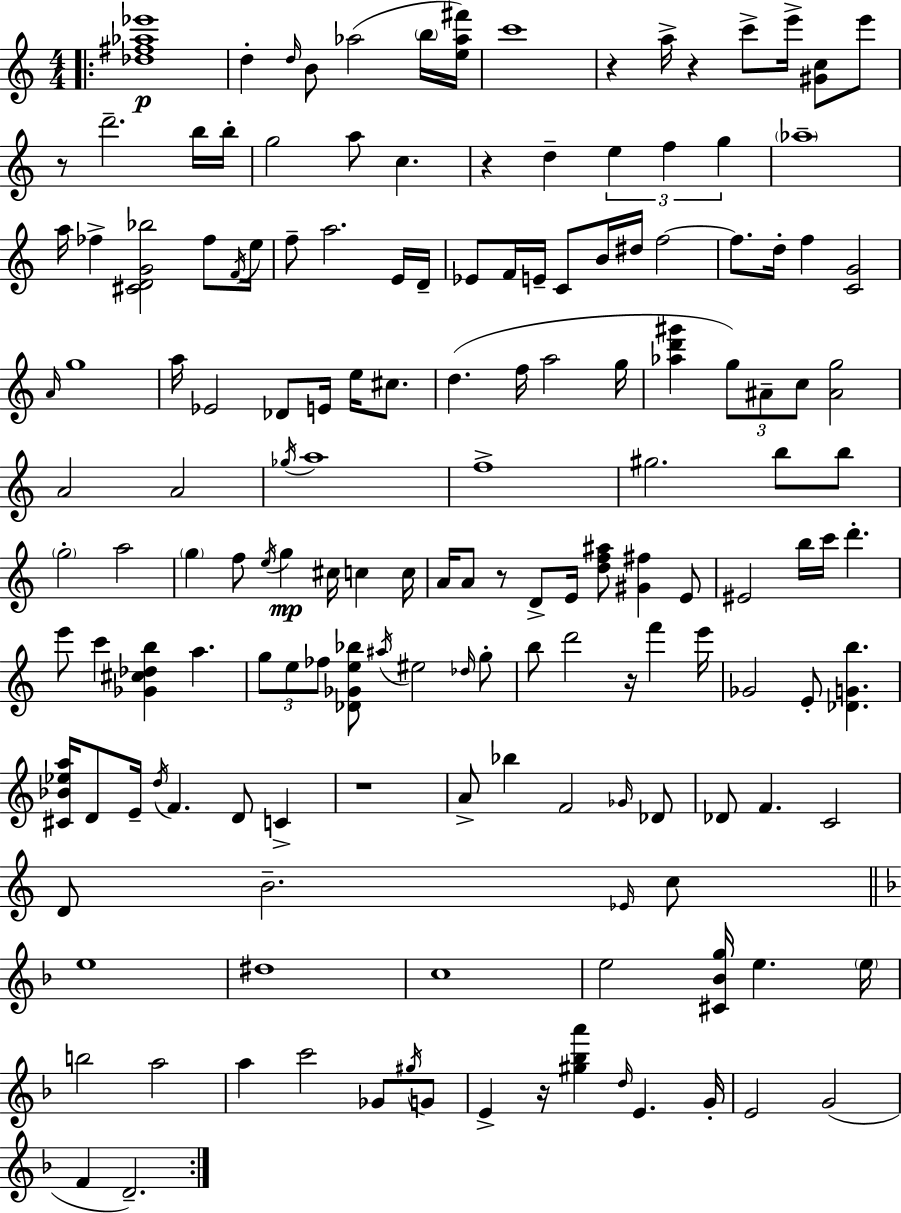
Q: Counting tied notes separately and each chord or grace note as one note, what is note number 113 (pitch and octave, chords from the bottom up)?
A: D5